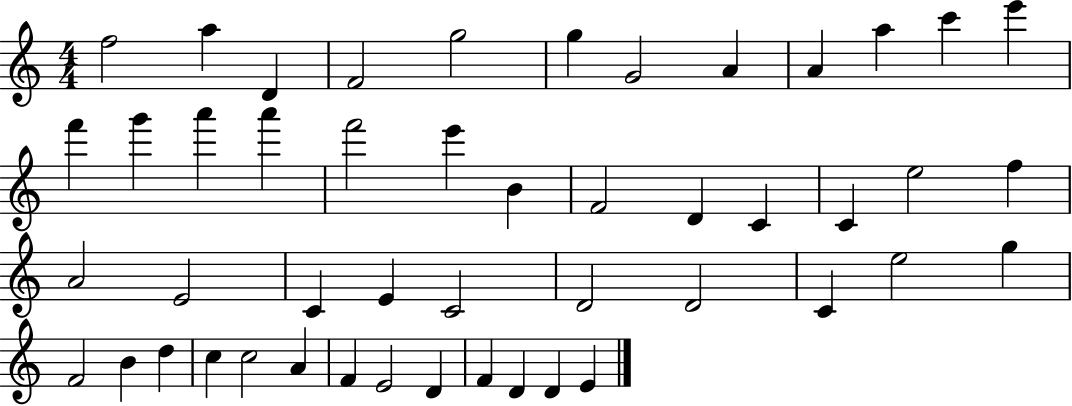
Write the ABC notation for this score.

X:1
T:
M:4/4
L:1/8
K:C
f4 a2 D2 | F4 g4 | g2 G4 A2 | A2 a2 c'2 e'2 |
f'2 g'2 a'2 a'2 | f'4 e'2 B2 | F4 D2 C2 | C2 e4 f2 |
A4 E4 | C2 E2 C4 | D4 D4 | C2 e4 g2 |
F4 B2 d2 | c2 c4 A2 | F2 E4 D2 | F2 D2 D2 E2 |]